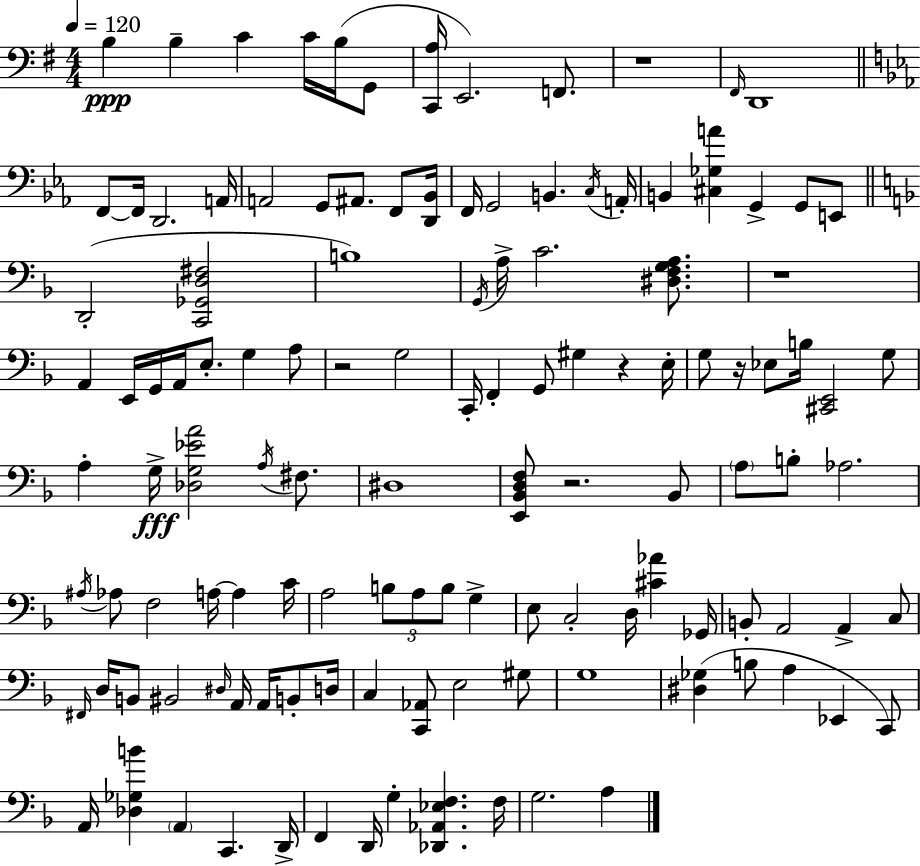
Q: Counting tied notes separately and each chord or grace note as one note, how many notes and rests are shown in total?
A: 123